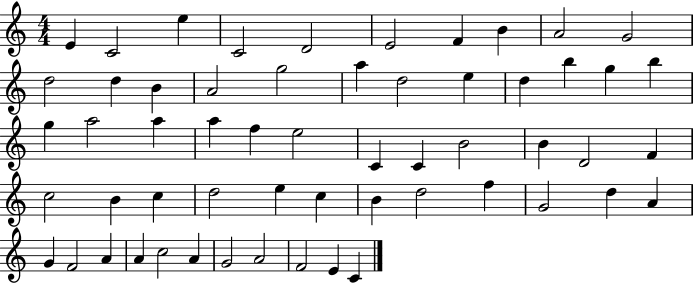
E4/q C4/h E5/q C4/h D4/h E4/h F4/q B4/q A4/h G4/h D5/h D5/q B4/q A4/h G5/h A5/q D5/h E5/q D5/q B5/q G5/q B5/q G5/q A5/h A5/q A5/q F5/q E5/h C4/q C4/q B4/h B4/q D4/h F4/q C5/h B4/q C5/q D5/h E5/q C5/q B4/q D5/h F5/q G4/h D5/q A4/q G4/q F4/h A4/q A4/q C5/h A4/q G4/h A4/h F4/h E4/q C4/q